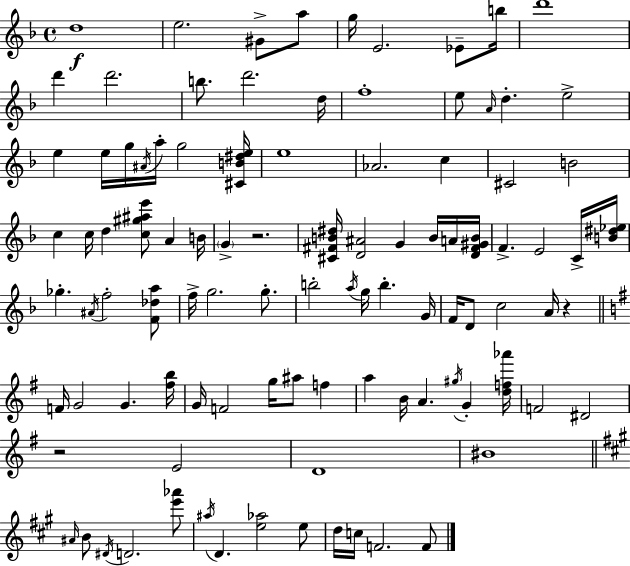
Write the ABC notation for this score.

X:1
T:
M:C
L:1/8
K:Dm
!f!d8 | e6 !accent!^G a | g/2 E6 !tenuto!_E =b/2 | d'8 |
d'2 d'6 | =b3/2 d'6 d/2 | .f8 | e {A/2} .d3 !accent!e4 |
e2 e/2 g/2 {/^A/2} .=a/2 g4 [^C=B^de]/2 | e8 | _A6 c2 | ^C4 =B4 |
c2 c/2 d2 [c^g^ae'] =A2 =B/2 | !accent!G2 z6 | [^C^F=B^d]/2 [=D^A]4 G2 =B/2 =A/2 [=D^F^G=B]/2 | !accent!F3 E4 !accent!C/2 [=B^d_e]/2 |
._g3 {/^A/2} .f4 [F_d=a] | !accent!f/2 g6 .g3/2 | .=b4 {/a/2} g/2 .=b3 G/2 | F/2 D c4 A/2 z2 ||
K:G
=F/2 G4 G3 [^fb]/2 | G/2 =F4 g/2 ^a =f2 | a2 B/2 A3 {/^g/2} .=G2 [d=f_a']/2 | =F4 ^D4 |
z4 E4 | D8 | ^B8 ||
K:A
{^A/2} B {/^D/2} =D6 [e'_a'] | {/^a/2} D3 [e_a]4 e | d/2 =c/2 =F6 =F |]